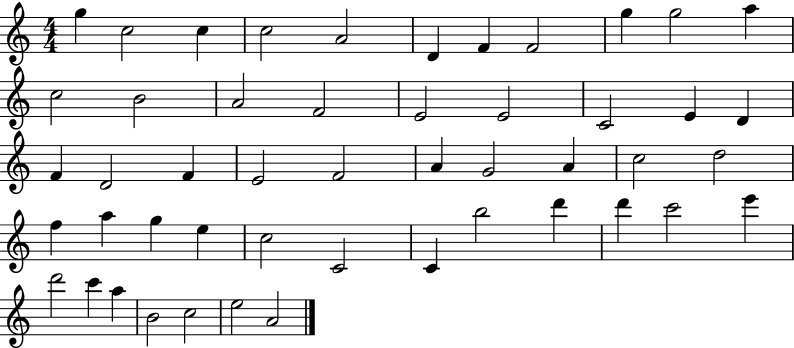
{
  \clef treble
  \numericTimeSignature
  \time 4/4
  \key c \major
  g''4 c''2 c''4 | c''2 a'2 | d'4 f'4 f'2 | g''4 g''2 a''4 | \break c''2 b'2 | a'2 f'2 | e'2 e'2 | c'2 e'4 d'4 | \break f'4 d'2 f'4 | e'2 f'2 | a'4 g'2 a'4 | c''2 d''2 | \break f''4 a''4 g''4 e''4 | c''2 c'2 | c'4 b''2 d'''4 | d'''4 c'''2 e'''4 | \break d'''2 c'''4 a''4 | b'2 c''2 | e''2 a'2 | \bar "|."
}